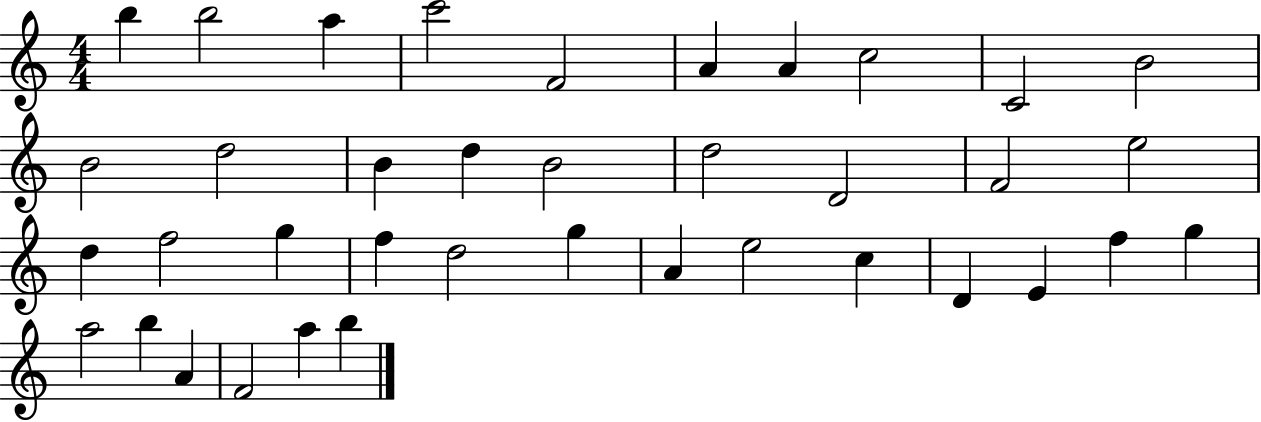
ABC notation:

X:1
T:
M:4/4
L:1/8
K:C
b2 b4 a2 | c'4 F4 | A2 A2 c4 | C4 B4 |
B4 d4 | B2 d2 B4 | d4 D4 | F4 e4 |
d2 f4 g2 | f2 d4 g2 | A2 e4 c2 | D2 E2 f2 g2 |
a4 b2 A2 | F4 a2 b2 |]